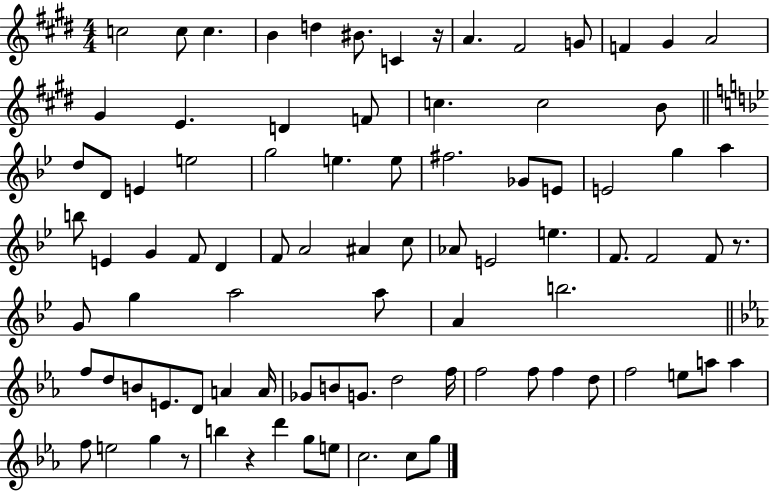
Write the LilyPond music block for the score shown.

{
  \clef treble
  \numericTimeSignature
  \time 4/4
  \key e \major
  c''2 c''8 c''4. | b'4 d''4 bis'8. c'4 r16 | a'4. fis'2 g'8 | f'4 gis'4 a'2 | \break gis'4 e'4. d'4 f'8 | c''4. c''2 b'8 | \bar "||" \break \key bes \major d''8 d'8 e'4 e''2 | g''2 e''4. e''8 | fis''2. ges'8 e'8 | e'2 g''4 a''4 | \break b''8 e'4 g'4 f'8 d'4 | f'8 a'2 ais'4 c''8 | aes'8 e'2 e''4. | f'8. f'2 f'8 r8. | \break g'8 g''4 a''2 a''8 | a'4 b''2. | \bar "||" \break \key ees \major f''8 d''8 b'8 e'8. d'8 a'4 a'16 | ges'8 b'8 g'8. d''2 f''16 | f''2 f''8 f''4 d''8 | f''2 e''8 a''8 a''4 | \break f''8 e''2 g''4 r8 | b''4 r4 d'''4 g''8 e''8 | c''2. c''8 g''8 | \bar "|."
}